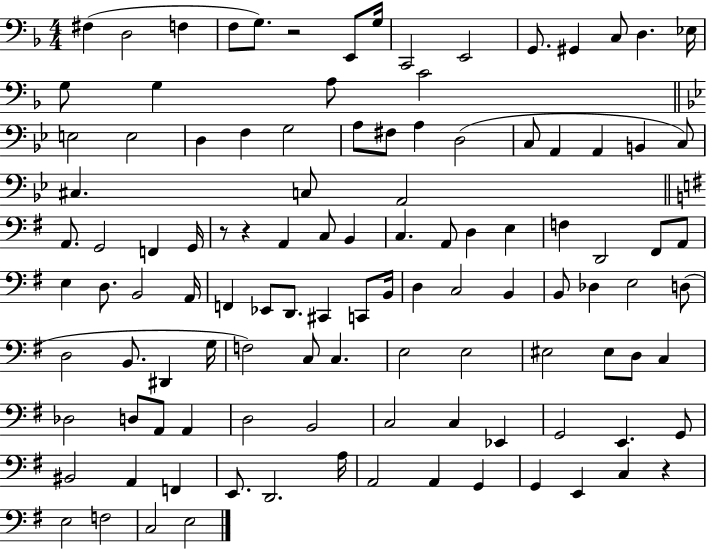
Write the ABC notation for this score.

X:1
T:
M:4/4
L:1/8
K:F clef=bass
(^F,2 D,4 =F,2 | F, G,3/2) z4 E,, G,/2 | C,,4 E,,4 | G,,3/2 ^G,,2 C, D,3 _E,/2 |
G, G,2 A, C4 ||
K:Bb clef=bass
=E,4 =E,4 | D,2 F,2 G,4 | A, ^F, A,2 (D,4 | C, A,,2 A,,2 =B,,2 C,) |
^C,3 =C, A,,4 ||
K:G clef=bass
A,,3/2 G,,4 =F,,2 G,,/2 | z z2 A,,2 C, B,,2 | C,3 A,, D,2 E,2 | =F,2 D,,4 ^F,, A,, |
E,2 D,3/2 B,,4 A,,/2 | =F,,2 _E,, D,,3/2 ^C,,2 =C,, B,,/2 | D,2 C,4 B,,2 | B,, _D,2 E,4 (=D, |
D,4 B,,3/2 ^D,,2 G,/2 | =F,4) C, C,3 | E,4 E,4 | ^E,4 ^E, D, C,2 |
_D,4 =D, A,, A,,2 | D,4 B,,4 | C,4 C,2 _E,,2 | G,,4 E,,3 G,, |
^B,,4 A,,2 =F,,2 | E,,3/2 D,,6 A,/2 | A,,4 A,,2 G,,2 | G,,2 E,,2 C,2 z2 |
E,4 =F,4 | C,4 E,4 |]